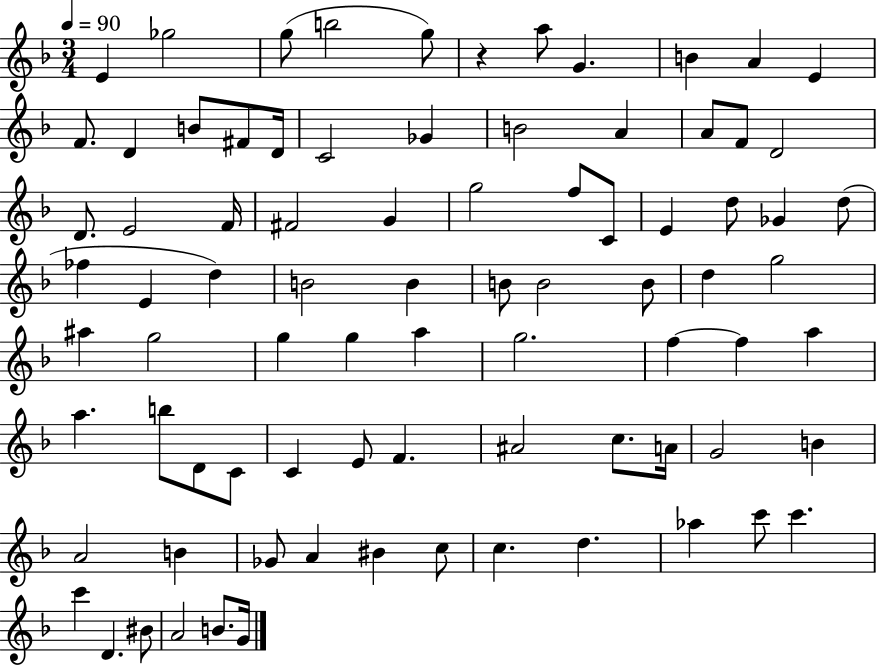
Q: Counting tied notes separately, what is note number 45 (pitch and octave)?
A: A#5